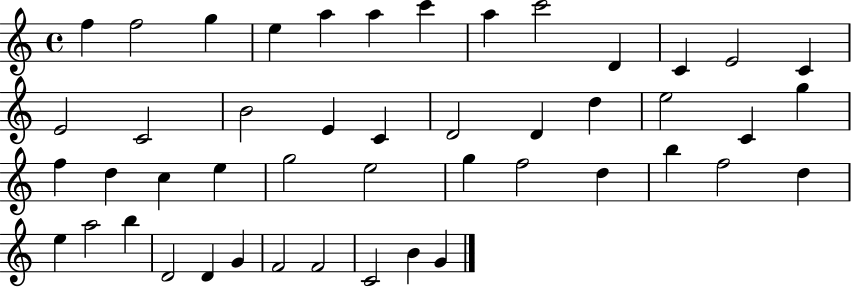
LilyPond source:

{
  \clef treble
  \time 4/4
  \defaultTimeSignature
  \key c \major
  f''4 f''2 g''4 | e''4 a''4 a''4 c'''4 | a''4 c'''2 d'4 | c'4 e'2 c'4 | \break e'2 c'2 | b'2 e'4 c'4 | d'2 d'4 d''4 | e''2 c'4 g''4 | \break f''4 d''4 c''4 e''4 | g''2 e''2 | g''4 f''2 d''4 | b''4 f''2 d''4 | \break e''4 a''2 b''4 | d'2 d'4 g'4 | f'2 f'2 | c'2 b'4 g'4 | \break \bar "|."
}